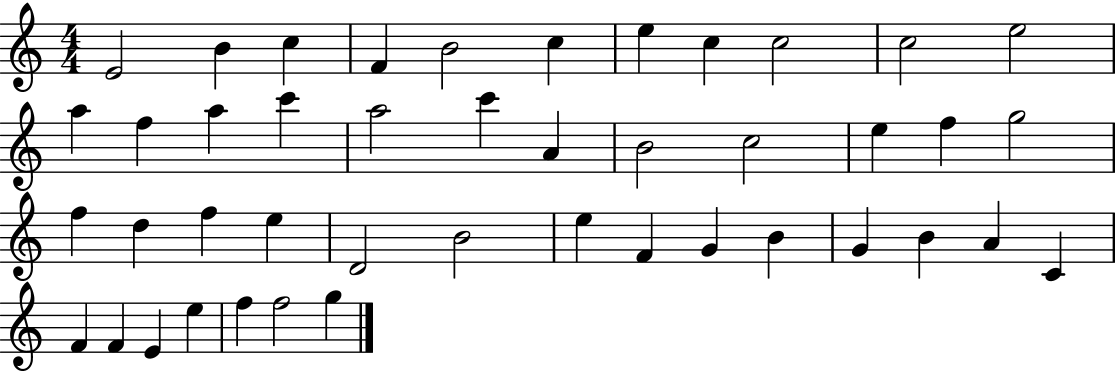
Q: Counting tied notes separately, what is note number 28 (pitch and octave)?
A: D4